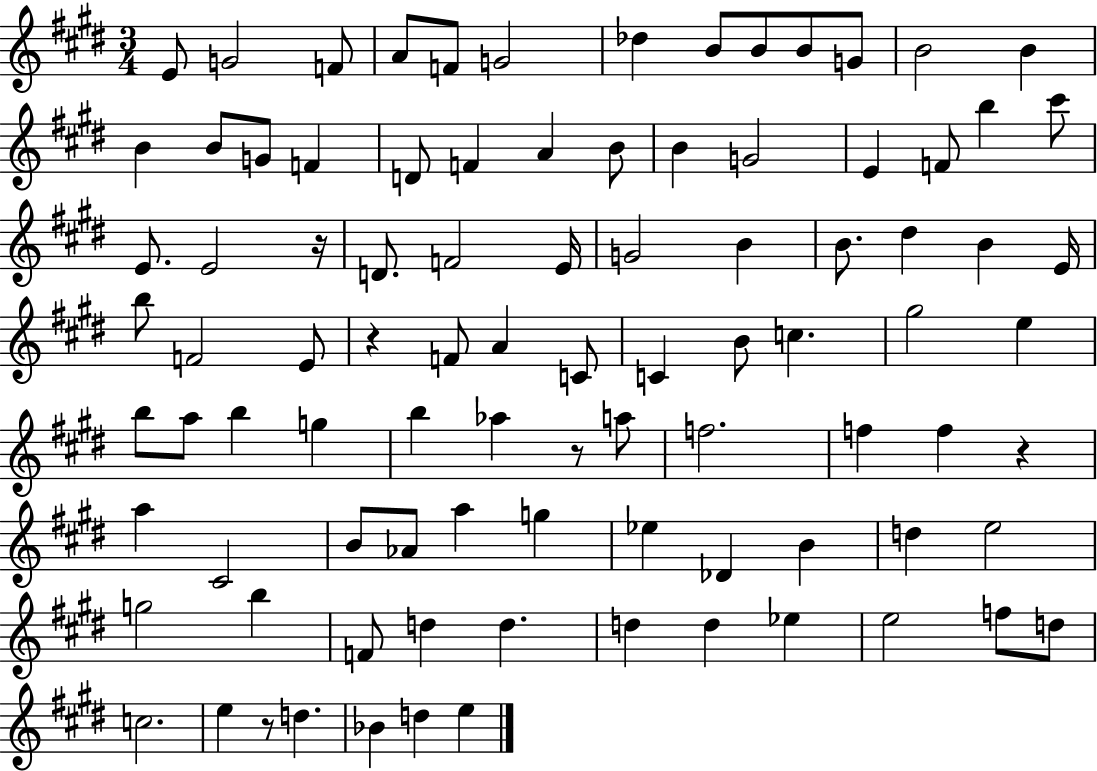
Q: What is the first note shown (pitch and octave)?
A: E4